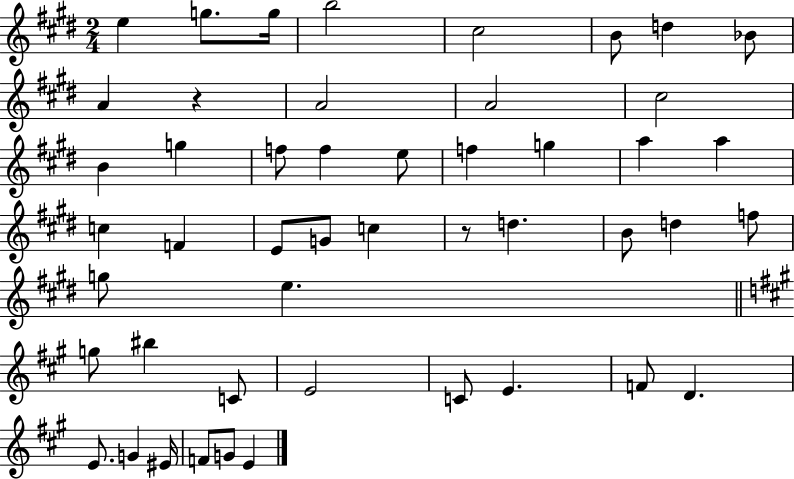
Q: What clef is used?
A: treble